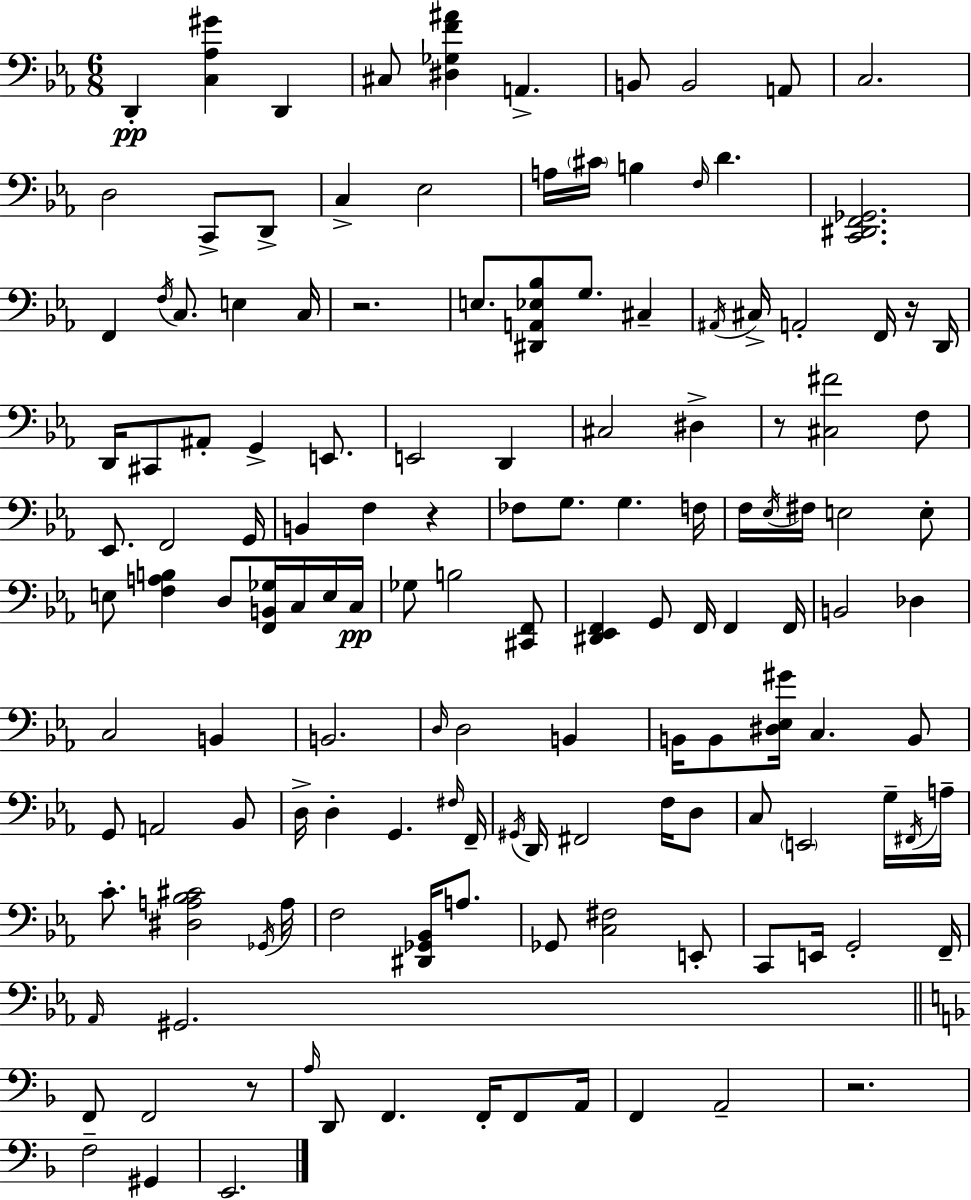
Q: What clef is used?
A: bass